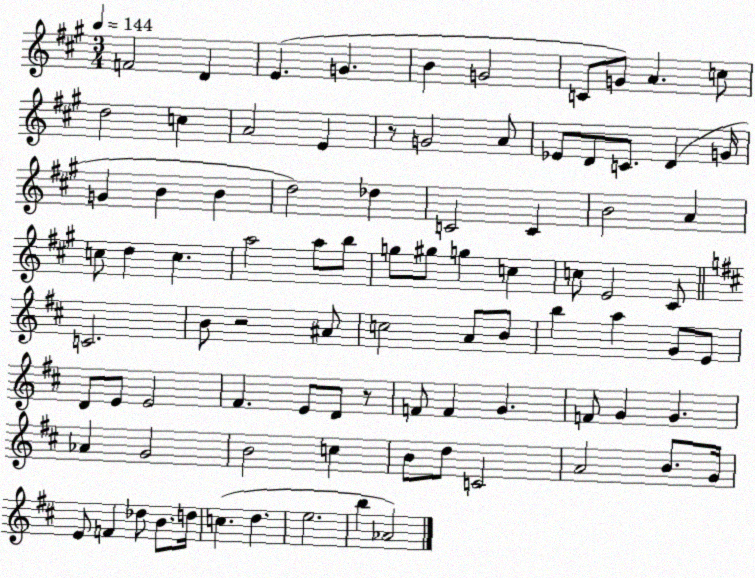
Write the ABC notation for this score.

X:1
T:
M:3/4
L:1/8
Q:1/4=144
K:A
=F4 D2 | (E3 =G3 | B2 =G4 | =C =G) A3 =c |
d4 =c2 | A4 E2 | z =G4 A | _E D =C3/2 (D2 =G/2 |
=G2 B2 B2 | d4) _d2 | =C4 =C2 | B4 A2 |
=c d2 =c3 | a4 a b | =g ^g =g2 =c2 | =c E4 ^C ||
K:D
=C6 | B z4 ^A | =c4 A B | b2 a2 G E |
D E E4 | F3 E D z | =F =F2 G3 | =F G2 G3 |
_A2 G4 | B4 =c2 | B d =C4 | A4 B3/2 G/2 |
E =F2 _d B3/2 =d/2 | (=c3 d3 | e6 | b2 _A4) |]